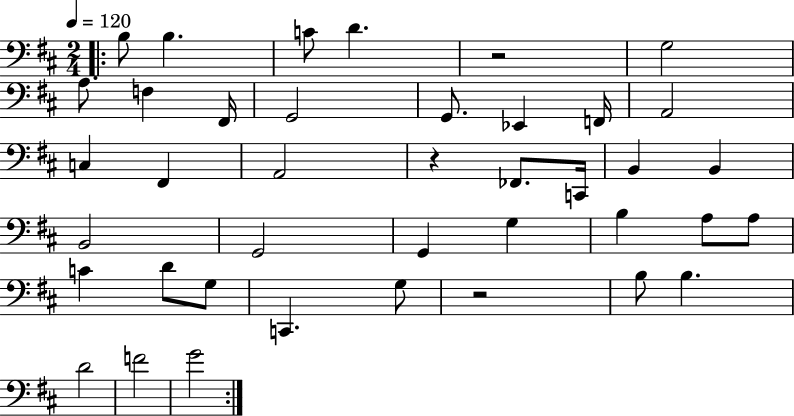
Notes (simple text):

B3/e B3/q. C4/e D4/q. R/h G3/h A3/e. F3/q F#2/s G2/h G2/e. Eb2/q F2/s A2/h C3/q F#2/q A2/h R/q Fb2/e. C2/s B2/q B2/q B2/h G2/h G2/q G3/q B3/q A3/e A3/e C4/q D4/e G3/e C2/q. G3/e R/h B3/e B3/q. D4/h F4/h G4/h